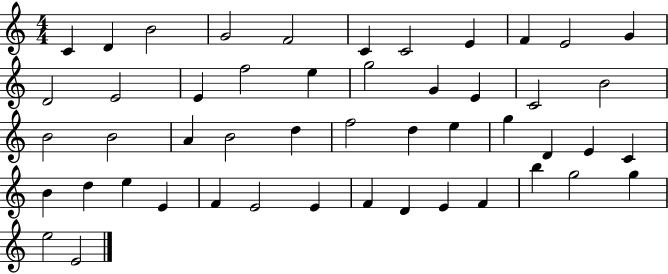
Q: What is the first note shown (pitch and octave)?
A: C4